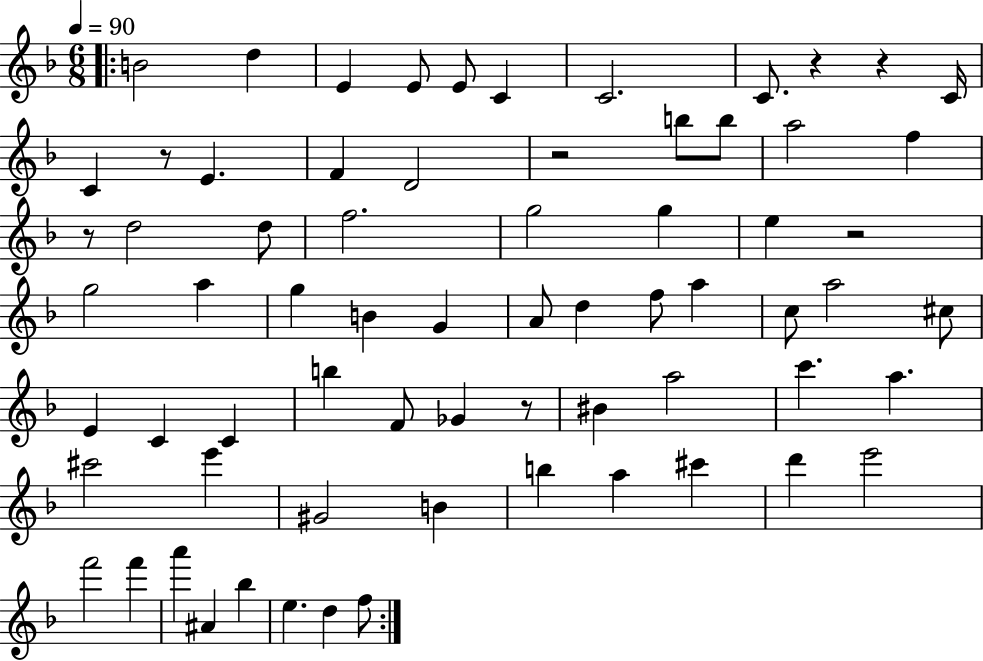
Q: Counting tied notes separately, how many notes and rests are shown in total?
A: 69